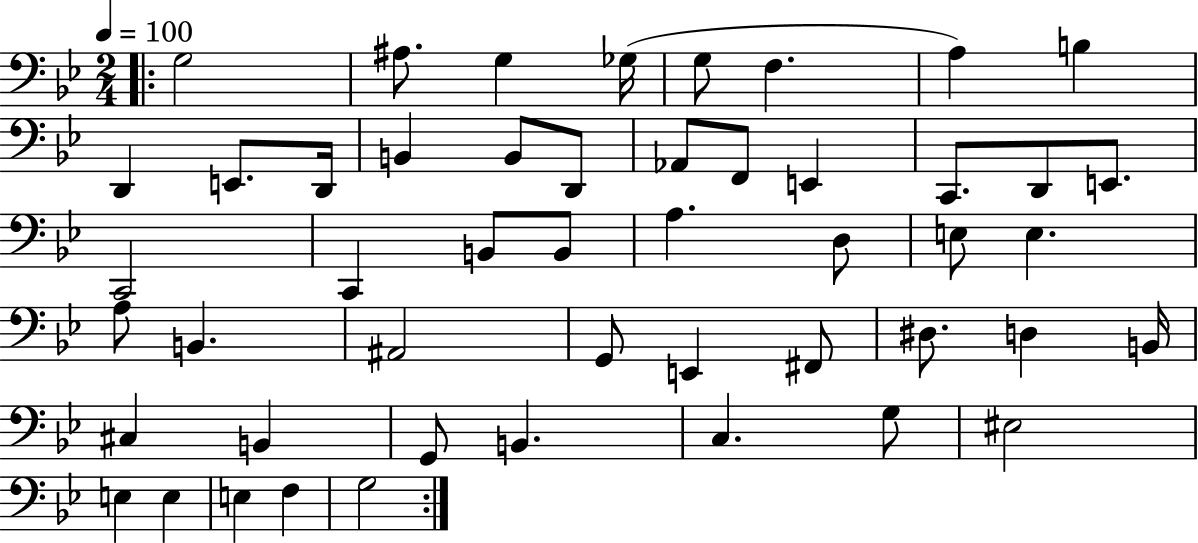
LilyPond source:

{
  \clef bass
  \numericTimeSignature
  \time 2/4
  \key bes \major
  \tempo 4 = 100
  \repeat volta 2 { \bar ".|:" g2 | ais8. g4 ges16( | g8 f4. | a4) b4 | \break d,4 e,8. d,16 | b,4 b,8 d,8 | aes,8 f,8 e,4 | c,8. d,8 e,8. | \break c,2 | c,4 b,8 b,8 | a4. d8 | e8 e4. | \break a8 b,4. | ais,2 | g,8 e,4 fis,8 | dis8. d4 b,16 | \break cis4 b,4 | g,8 b,4. | c4. g8 | eis2 | \break e4 e4 | e4 f4 | g2 | }
}